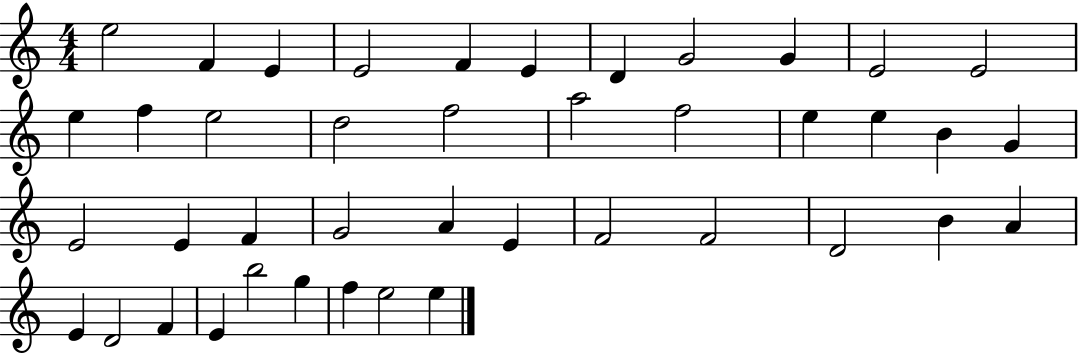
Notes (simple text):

E5/h F4/q E4/q E4/h F4/q E4/q D4/q G4/h G4/q E4/h E4/h E5/q F5/q E5/h D5/h F5/h A5/h F5/h E5/q E5/q B4/q G4/q E4/h E4/q F4/q G4/h A4/q E4/q F4/h F4/h D4/h B4/q A4/q E4/q D4/h F4/q E4/q B5/h G5/q F5/q E5/h E5/q